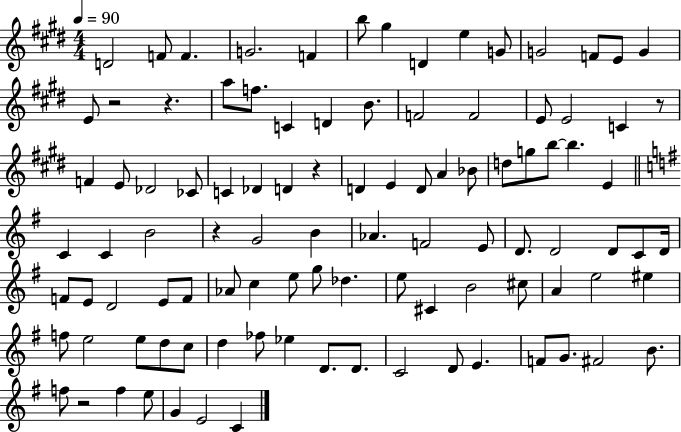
D4/h F4/e F4/q. G4/h. F4/q B5/e G#5/q D4/q E5/q G4/e G4/h F4/e E4/e G4/q E4/e R/h R/q. A5/e F5/e. C4/q D4/q B4/e. F4/h F4/h E4/e E4/h C4/q R/e F4/q E4/e Db4/h Cb4/e C4/q Db4/q D4/q R/q D4/q E4/q D4/e A4/q Bb4/e D5/e G5/e B5/e B5/q. E4/q C4/q C4/q B4/h R/q G4/h B4/q Ab4/q. F4/h E4/e D4/e. D4/h D4/e C4/e D4/s F4/e E4/e D4/h E4/e F4/e Ab4/e C5/q E5/e G5/e Db5/q. E5/e C#4/q B4/h C#5/e A4/q E5/h E#5/q F5/e E5/h E5/e D5/e C5/e D5/q Fb5/e Eb5/q D4/e. D4/e. C4/h D4/e E4/q. F4/e G4/e. F#4/h B4/e. F5/e R/h F5/q E5/e G4/q E4/h C4/q